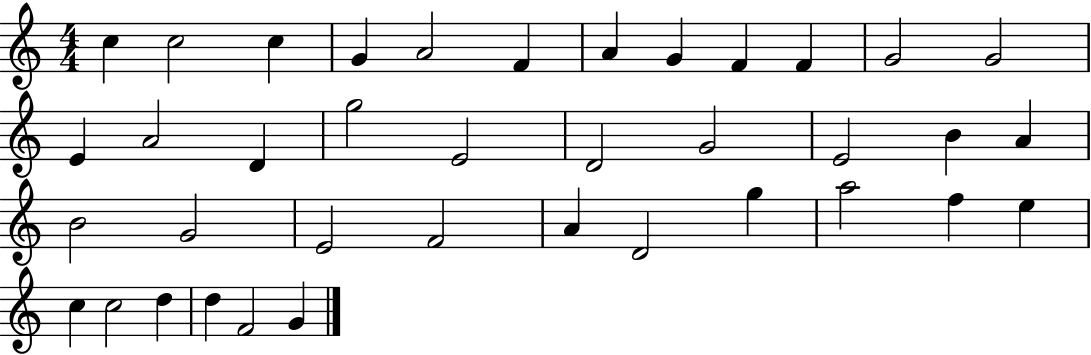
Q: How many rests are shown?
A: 0